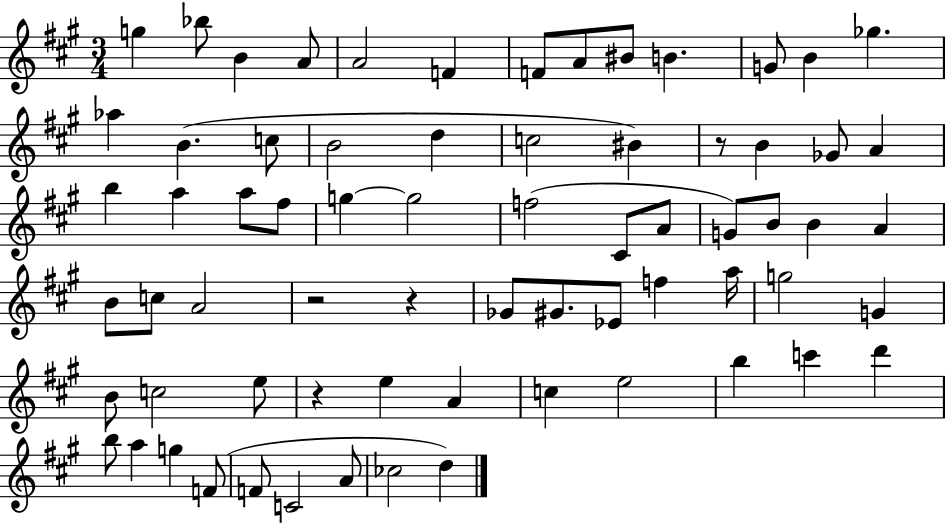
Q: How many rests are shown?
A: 4